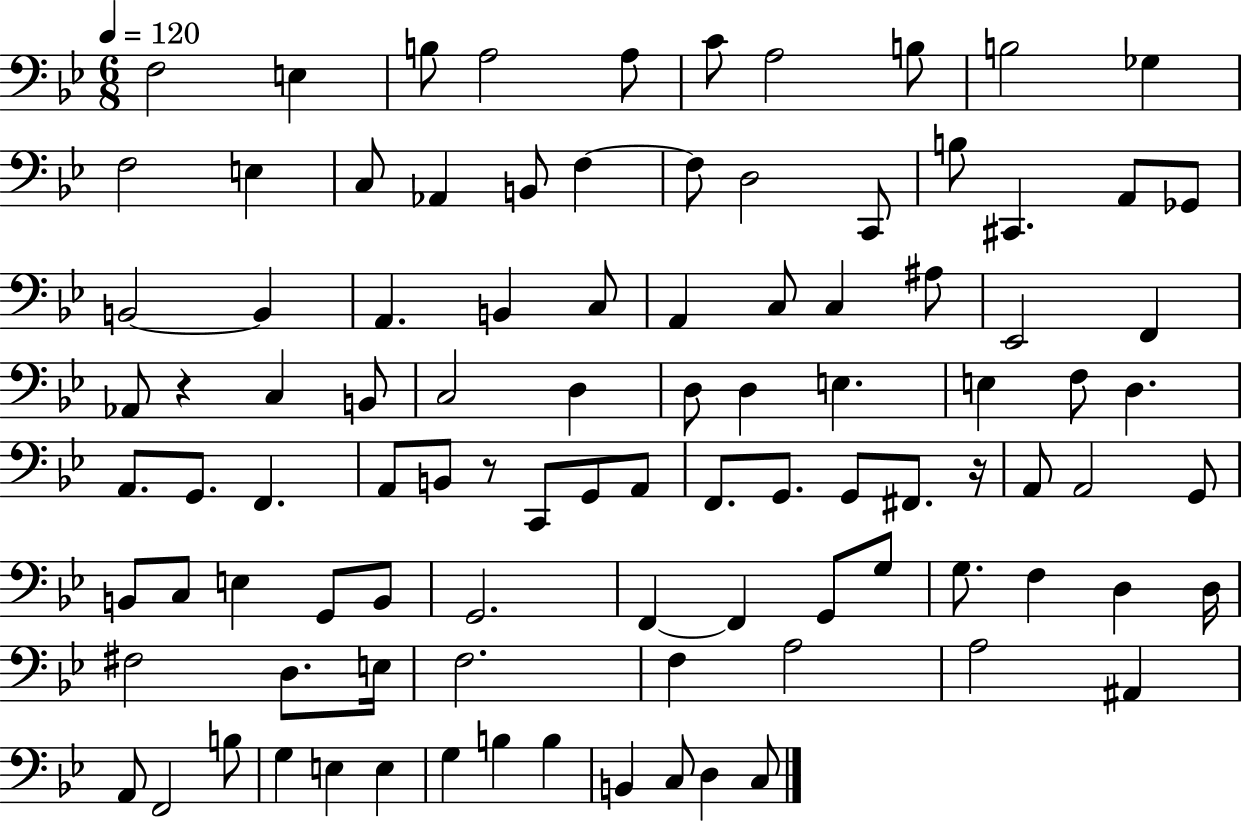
{
  \clef bass
  \numericTimeSignature
  \time 6/8
  \key bes \major
  \tempo 4 = 120
  f2 e4 | b8 a2 a8 | c'8 a2 b8 | b2 ges4 | \break f2 e4 | c8 aes,4 b,8 f4~ | f8 d2 c,8 | b8 cis,4. a,8 ges,8 | \break b,2~ b,4 | a,4. b,4 c8 | a,4 c8 c4 ais8 | ees,2 f,4 | \break aes,8 r4 c4 b,8 | c2 d4 | d8 d4 e4. | e4 f8 d4. | \break a,8. g,8. f,4. | a,8 b,8 r8 c,8 g,8 a,8 | f,8. g,8. g,8 fis,8. r16 | a,8 a,2 g,8 | \break b,8 c8 e4 g,8 b,8 | g,2. | f,4~ f,4 g,8 g8 | g8. f4 d4 d16 | \break fis2 d8. e16 | f2. | f4 a2 | a2 ais,4 | \break a,8 f,2 b8 | g4 e4 e4 | g4 b4 b4 | b,4 c8 d4 c8 | \break \bar "|."
}